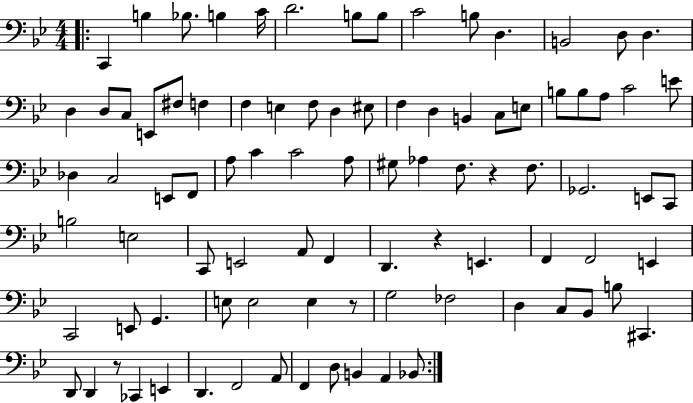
X:1
T:
M:4/4
L:1/8
K:Bb clef=bass
|: C,,2 =B,2 _B,3/2 =B,2 C/2 | D6 =B, =B, | C4 =B, D,3 | =B,,4 D, D,3 |
D,2 D, C, =E,, ^F, =F,2 | F,2 =E,2 F, D,2 ^E, | F,2 D,2 =B,,2 C, =E, | =B, =B, A, C4 =E |
_D,2 C,4 =E,, F,, | A, C2 C4 A, | ^G, _A,2 F,3/2 z2 F,3/2 | _G,,6 =E,, C,, |
=B,4 =E,4 | C,, =E,,4 A,, F,,2 | D,,3 z2 =E,,3 | F,,2 F,,4 =E,,2 |
C,,4 =E,, G,,3 | =E, =E,4 =E,2 z | G,4 _F,4 | D,2 C, B,, =B, ^C,,3 |
D,, D,,2 z _C,,2 =E,,2 | D,,3 F,,4 A,, | F,,2 D, =B,,2 A,,2 _B,, :|